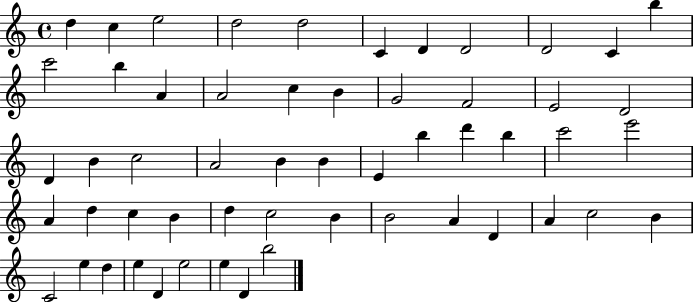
D5/q C5/q E5/h D5/h D5/h C4/q D4/q D4/h D4/h C4/q B5/q C6/h B5/q A4/q A4/h C5/q B4/q G4/h F4/h E4/h D4/h D4/q B4/q C5/h A4/h B4/q B4/q E4/q B5/q D6/q B5/q C6/h E6/h A4/q D5/q C5/q B4/q D5/q C5/h B4/q B4/h A4/q D4/q A4/q C5/h B4/q C4/h E5/q D5/q E5/q D4/q E5/h E5/q D4/q B5/h